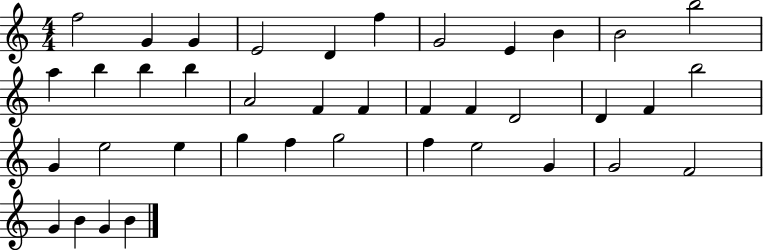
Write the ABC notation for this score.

X:1
T:
M:4/4
L:1/8
K:C
f4 G2 G2 | E4 D2 f2 | G4 E2 B2 | B4 b4 |
a2 b2 b2 b2 | A4 F2 F2 | F2 F2 D4 | D2 F2 b4 |
G2 e4 e2 | g2 f2 g4 | f2 e4 G2 | G4 F4 |
G2 B2 G2 B2 |]